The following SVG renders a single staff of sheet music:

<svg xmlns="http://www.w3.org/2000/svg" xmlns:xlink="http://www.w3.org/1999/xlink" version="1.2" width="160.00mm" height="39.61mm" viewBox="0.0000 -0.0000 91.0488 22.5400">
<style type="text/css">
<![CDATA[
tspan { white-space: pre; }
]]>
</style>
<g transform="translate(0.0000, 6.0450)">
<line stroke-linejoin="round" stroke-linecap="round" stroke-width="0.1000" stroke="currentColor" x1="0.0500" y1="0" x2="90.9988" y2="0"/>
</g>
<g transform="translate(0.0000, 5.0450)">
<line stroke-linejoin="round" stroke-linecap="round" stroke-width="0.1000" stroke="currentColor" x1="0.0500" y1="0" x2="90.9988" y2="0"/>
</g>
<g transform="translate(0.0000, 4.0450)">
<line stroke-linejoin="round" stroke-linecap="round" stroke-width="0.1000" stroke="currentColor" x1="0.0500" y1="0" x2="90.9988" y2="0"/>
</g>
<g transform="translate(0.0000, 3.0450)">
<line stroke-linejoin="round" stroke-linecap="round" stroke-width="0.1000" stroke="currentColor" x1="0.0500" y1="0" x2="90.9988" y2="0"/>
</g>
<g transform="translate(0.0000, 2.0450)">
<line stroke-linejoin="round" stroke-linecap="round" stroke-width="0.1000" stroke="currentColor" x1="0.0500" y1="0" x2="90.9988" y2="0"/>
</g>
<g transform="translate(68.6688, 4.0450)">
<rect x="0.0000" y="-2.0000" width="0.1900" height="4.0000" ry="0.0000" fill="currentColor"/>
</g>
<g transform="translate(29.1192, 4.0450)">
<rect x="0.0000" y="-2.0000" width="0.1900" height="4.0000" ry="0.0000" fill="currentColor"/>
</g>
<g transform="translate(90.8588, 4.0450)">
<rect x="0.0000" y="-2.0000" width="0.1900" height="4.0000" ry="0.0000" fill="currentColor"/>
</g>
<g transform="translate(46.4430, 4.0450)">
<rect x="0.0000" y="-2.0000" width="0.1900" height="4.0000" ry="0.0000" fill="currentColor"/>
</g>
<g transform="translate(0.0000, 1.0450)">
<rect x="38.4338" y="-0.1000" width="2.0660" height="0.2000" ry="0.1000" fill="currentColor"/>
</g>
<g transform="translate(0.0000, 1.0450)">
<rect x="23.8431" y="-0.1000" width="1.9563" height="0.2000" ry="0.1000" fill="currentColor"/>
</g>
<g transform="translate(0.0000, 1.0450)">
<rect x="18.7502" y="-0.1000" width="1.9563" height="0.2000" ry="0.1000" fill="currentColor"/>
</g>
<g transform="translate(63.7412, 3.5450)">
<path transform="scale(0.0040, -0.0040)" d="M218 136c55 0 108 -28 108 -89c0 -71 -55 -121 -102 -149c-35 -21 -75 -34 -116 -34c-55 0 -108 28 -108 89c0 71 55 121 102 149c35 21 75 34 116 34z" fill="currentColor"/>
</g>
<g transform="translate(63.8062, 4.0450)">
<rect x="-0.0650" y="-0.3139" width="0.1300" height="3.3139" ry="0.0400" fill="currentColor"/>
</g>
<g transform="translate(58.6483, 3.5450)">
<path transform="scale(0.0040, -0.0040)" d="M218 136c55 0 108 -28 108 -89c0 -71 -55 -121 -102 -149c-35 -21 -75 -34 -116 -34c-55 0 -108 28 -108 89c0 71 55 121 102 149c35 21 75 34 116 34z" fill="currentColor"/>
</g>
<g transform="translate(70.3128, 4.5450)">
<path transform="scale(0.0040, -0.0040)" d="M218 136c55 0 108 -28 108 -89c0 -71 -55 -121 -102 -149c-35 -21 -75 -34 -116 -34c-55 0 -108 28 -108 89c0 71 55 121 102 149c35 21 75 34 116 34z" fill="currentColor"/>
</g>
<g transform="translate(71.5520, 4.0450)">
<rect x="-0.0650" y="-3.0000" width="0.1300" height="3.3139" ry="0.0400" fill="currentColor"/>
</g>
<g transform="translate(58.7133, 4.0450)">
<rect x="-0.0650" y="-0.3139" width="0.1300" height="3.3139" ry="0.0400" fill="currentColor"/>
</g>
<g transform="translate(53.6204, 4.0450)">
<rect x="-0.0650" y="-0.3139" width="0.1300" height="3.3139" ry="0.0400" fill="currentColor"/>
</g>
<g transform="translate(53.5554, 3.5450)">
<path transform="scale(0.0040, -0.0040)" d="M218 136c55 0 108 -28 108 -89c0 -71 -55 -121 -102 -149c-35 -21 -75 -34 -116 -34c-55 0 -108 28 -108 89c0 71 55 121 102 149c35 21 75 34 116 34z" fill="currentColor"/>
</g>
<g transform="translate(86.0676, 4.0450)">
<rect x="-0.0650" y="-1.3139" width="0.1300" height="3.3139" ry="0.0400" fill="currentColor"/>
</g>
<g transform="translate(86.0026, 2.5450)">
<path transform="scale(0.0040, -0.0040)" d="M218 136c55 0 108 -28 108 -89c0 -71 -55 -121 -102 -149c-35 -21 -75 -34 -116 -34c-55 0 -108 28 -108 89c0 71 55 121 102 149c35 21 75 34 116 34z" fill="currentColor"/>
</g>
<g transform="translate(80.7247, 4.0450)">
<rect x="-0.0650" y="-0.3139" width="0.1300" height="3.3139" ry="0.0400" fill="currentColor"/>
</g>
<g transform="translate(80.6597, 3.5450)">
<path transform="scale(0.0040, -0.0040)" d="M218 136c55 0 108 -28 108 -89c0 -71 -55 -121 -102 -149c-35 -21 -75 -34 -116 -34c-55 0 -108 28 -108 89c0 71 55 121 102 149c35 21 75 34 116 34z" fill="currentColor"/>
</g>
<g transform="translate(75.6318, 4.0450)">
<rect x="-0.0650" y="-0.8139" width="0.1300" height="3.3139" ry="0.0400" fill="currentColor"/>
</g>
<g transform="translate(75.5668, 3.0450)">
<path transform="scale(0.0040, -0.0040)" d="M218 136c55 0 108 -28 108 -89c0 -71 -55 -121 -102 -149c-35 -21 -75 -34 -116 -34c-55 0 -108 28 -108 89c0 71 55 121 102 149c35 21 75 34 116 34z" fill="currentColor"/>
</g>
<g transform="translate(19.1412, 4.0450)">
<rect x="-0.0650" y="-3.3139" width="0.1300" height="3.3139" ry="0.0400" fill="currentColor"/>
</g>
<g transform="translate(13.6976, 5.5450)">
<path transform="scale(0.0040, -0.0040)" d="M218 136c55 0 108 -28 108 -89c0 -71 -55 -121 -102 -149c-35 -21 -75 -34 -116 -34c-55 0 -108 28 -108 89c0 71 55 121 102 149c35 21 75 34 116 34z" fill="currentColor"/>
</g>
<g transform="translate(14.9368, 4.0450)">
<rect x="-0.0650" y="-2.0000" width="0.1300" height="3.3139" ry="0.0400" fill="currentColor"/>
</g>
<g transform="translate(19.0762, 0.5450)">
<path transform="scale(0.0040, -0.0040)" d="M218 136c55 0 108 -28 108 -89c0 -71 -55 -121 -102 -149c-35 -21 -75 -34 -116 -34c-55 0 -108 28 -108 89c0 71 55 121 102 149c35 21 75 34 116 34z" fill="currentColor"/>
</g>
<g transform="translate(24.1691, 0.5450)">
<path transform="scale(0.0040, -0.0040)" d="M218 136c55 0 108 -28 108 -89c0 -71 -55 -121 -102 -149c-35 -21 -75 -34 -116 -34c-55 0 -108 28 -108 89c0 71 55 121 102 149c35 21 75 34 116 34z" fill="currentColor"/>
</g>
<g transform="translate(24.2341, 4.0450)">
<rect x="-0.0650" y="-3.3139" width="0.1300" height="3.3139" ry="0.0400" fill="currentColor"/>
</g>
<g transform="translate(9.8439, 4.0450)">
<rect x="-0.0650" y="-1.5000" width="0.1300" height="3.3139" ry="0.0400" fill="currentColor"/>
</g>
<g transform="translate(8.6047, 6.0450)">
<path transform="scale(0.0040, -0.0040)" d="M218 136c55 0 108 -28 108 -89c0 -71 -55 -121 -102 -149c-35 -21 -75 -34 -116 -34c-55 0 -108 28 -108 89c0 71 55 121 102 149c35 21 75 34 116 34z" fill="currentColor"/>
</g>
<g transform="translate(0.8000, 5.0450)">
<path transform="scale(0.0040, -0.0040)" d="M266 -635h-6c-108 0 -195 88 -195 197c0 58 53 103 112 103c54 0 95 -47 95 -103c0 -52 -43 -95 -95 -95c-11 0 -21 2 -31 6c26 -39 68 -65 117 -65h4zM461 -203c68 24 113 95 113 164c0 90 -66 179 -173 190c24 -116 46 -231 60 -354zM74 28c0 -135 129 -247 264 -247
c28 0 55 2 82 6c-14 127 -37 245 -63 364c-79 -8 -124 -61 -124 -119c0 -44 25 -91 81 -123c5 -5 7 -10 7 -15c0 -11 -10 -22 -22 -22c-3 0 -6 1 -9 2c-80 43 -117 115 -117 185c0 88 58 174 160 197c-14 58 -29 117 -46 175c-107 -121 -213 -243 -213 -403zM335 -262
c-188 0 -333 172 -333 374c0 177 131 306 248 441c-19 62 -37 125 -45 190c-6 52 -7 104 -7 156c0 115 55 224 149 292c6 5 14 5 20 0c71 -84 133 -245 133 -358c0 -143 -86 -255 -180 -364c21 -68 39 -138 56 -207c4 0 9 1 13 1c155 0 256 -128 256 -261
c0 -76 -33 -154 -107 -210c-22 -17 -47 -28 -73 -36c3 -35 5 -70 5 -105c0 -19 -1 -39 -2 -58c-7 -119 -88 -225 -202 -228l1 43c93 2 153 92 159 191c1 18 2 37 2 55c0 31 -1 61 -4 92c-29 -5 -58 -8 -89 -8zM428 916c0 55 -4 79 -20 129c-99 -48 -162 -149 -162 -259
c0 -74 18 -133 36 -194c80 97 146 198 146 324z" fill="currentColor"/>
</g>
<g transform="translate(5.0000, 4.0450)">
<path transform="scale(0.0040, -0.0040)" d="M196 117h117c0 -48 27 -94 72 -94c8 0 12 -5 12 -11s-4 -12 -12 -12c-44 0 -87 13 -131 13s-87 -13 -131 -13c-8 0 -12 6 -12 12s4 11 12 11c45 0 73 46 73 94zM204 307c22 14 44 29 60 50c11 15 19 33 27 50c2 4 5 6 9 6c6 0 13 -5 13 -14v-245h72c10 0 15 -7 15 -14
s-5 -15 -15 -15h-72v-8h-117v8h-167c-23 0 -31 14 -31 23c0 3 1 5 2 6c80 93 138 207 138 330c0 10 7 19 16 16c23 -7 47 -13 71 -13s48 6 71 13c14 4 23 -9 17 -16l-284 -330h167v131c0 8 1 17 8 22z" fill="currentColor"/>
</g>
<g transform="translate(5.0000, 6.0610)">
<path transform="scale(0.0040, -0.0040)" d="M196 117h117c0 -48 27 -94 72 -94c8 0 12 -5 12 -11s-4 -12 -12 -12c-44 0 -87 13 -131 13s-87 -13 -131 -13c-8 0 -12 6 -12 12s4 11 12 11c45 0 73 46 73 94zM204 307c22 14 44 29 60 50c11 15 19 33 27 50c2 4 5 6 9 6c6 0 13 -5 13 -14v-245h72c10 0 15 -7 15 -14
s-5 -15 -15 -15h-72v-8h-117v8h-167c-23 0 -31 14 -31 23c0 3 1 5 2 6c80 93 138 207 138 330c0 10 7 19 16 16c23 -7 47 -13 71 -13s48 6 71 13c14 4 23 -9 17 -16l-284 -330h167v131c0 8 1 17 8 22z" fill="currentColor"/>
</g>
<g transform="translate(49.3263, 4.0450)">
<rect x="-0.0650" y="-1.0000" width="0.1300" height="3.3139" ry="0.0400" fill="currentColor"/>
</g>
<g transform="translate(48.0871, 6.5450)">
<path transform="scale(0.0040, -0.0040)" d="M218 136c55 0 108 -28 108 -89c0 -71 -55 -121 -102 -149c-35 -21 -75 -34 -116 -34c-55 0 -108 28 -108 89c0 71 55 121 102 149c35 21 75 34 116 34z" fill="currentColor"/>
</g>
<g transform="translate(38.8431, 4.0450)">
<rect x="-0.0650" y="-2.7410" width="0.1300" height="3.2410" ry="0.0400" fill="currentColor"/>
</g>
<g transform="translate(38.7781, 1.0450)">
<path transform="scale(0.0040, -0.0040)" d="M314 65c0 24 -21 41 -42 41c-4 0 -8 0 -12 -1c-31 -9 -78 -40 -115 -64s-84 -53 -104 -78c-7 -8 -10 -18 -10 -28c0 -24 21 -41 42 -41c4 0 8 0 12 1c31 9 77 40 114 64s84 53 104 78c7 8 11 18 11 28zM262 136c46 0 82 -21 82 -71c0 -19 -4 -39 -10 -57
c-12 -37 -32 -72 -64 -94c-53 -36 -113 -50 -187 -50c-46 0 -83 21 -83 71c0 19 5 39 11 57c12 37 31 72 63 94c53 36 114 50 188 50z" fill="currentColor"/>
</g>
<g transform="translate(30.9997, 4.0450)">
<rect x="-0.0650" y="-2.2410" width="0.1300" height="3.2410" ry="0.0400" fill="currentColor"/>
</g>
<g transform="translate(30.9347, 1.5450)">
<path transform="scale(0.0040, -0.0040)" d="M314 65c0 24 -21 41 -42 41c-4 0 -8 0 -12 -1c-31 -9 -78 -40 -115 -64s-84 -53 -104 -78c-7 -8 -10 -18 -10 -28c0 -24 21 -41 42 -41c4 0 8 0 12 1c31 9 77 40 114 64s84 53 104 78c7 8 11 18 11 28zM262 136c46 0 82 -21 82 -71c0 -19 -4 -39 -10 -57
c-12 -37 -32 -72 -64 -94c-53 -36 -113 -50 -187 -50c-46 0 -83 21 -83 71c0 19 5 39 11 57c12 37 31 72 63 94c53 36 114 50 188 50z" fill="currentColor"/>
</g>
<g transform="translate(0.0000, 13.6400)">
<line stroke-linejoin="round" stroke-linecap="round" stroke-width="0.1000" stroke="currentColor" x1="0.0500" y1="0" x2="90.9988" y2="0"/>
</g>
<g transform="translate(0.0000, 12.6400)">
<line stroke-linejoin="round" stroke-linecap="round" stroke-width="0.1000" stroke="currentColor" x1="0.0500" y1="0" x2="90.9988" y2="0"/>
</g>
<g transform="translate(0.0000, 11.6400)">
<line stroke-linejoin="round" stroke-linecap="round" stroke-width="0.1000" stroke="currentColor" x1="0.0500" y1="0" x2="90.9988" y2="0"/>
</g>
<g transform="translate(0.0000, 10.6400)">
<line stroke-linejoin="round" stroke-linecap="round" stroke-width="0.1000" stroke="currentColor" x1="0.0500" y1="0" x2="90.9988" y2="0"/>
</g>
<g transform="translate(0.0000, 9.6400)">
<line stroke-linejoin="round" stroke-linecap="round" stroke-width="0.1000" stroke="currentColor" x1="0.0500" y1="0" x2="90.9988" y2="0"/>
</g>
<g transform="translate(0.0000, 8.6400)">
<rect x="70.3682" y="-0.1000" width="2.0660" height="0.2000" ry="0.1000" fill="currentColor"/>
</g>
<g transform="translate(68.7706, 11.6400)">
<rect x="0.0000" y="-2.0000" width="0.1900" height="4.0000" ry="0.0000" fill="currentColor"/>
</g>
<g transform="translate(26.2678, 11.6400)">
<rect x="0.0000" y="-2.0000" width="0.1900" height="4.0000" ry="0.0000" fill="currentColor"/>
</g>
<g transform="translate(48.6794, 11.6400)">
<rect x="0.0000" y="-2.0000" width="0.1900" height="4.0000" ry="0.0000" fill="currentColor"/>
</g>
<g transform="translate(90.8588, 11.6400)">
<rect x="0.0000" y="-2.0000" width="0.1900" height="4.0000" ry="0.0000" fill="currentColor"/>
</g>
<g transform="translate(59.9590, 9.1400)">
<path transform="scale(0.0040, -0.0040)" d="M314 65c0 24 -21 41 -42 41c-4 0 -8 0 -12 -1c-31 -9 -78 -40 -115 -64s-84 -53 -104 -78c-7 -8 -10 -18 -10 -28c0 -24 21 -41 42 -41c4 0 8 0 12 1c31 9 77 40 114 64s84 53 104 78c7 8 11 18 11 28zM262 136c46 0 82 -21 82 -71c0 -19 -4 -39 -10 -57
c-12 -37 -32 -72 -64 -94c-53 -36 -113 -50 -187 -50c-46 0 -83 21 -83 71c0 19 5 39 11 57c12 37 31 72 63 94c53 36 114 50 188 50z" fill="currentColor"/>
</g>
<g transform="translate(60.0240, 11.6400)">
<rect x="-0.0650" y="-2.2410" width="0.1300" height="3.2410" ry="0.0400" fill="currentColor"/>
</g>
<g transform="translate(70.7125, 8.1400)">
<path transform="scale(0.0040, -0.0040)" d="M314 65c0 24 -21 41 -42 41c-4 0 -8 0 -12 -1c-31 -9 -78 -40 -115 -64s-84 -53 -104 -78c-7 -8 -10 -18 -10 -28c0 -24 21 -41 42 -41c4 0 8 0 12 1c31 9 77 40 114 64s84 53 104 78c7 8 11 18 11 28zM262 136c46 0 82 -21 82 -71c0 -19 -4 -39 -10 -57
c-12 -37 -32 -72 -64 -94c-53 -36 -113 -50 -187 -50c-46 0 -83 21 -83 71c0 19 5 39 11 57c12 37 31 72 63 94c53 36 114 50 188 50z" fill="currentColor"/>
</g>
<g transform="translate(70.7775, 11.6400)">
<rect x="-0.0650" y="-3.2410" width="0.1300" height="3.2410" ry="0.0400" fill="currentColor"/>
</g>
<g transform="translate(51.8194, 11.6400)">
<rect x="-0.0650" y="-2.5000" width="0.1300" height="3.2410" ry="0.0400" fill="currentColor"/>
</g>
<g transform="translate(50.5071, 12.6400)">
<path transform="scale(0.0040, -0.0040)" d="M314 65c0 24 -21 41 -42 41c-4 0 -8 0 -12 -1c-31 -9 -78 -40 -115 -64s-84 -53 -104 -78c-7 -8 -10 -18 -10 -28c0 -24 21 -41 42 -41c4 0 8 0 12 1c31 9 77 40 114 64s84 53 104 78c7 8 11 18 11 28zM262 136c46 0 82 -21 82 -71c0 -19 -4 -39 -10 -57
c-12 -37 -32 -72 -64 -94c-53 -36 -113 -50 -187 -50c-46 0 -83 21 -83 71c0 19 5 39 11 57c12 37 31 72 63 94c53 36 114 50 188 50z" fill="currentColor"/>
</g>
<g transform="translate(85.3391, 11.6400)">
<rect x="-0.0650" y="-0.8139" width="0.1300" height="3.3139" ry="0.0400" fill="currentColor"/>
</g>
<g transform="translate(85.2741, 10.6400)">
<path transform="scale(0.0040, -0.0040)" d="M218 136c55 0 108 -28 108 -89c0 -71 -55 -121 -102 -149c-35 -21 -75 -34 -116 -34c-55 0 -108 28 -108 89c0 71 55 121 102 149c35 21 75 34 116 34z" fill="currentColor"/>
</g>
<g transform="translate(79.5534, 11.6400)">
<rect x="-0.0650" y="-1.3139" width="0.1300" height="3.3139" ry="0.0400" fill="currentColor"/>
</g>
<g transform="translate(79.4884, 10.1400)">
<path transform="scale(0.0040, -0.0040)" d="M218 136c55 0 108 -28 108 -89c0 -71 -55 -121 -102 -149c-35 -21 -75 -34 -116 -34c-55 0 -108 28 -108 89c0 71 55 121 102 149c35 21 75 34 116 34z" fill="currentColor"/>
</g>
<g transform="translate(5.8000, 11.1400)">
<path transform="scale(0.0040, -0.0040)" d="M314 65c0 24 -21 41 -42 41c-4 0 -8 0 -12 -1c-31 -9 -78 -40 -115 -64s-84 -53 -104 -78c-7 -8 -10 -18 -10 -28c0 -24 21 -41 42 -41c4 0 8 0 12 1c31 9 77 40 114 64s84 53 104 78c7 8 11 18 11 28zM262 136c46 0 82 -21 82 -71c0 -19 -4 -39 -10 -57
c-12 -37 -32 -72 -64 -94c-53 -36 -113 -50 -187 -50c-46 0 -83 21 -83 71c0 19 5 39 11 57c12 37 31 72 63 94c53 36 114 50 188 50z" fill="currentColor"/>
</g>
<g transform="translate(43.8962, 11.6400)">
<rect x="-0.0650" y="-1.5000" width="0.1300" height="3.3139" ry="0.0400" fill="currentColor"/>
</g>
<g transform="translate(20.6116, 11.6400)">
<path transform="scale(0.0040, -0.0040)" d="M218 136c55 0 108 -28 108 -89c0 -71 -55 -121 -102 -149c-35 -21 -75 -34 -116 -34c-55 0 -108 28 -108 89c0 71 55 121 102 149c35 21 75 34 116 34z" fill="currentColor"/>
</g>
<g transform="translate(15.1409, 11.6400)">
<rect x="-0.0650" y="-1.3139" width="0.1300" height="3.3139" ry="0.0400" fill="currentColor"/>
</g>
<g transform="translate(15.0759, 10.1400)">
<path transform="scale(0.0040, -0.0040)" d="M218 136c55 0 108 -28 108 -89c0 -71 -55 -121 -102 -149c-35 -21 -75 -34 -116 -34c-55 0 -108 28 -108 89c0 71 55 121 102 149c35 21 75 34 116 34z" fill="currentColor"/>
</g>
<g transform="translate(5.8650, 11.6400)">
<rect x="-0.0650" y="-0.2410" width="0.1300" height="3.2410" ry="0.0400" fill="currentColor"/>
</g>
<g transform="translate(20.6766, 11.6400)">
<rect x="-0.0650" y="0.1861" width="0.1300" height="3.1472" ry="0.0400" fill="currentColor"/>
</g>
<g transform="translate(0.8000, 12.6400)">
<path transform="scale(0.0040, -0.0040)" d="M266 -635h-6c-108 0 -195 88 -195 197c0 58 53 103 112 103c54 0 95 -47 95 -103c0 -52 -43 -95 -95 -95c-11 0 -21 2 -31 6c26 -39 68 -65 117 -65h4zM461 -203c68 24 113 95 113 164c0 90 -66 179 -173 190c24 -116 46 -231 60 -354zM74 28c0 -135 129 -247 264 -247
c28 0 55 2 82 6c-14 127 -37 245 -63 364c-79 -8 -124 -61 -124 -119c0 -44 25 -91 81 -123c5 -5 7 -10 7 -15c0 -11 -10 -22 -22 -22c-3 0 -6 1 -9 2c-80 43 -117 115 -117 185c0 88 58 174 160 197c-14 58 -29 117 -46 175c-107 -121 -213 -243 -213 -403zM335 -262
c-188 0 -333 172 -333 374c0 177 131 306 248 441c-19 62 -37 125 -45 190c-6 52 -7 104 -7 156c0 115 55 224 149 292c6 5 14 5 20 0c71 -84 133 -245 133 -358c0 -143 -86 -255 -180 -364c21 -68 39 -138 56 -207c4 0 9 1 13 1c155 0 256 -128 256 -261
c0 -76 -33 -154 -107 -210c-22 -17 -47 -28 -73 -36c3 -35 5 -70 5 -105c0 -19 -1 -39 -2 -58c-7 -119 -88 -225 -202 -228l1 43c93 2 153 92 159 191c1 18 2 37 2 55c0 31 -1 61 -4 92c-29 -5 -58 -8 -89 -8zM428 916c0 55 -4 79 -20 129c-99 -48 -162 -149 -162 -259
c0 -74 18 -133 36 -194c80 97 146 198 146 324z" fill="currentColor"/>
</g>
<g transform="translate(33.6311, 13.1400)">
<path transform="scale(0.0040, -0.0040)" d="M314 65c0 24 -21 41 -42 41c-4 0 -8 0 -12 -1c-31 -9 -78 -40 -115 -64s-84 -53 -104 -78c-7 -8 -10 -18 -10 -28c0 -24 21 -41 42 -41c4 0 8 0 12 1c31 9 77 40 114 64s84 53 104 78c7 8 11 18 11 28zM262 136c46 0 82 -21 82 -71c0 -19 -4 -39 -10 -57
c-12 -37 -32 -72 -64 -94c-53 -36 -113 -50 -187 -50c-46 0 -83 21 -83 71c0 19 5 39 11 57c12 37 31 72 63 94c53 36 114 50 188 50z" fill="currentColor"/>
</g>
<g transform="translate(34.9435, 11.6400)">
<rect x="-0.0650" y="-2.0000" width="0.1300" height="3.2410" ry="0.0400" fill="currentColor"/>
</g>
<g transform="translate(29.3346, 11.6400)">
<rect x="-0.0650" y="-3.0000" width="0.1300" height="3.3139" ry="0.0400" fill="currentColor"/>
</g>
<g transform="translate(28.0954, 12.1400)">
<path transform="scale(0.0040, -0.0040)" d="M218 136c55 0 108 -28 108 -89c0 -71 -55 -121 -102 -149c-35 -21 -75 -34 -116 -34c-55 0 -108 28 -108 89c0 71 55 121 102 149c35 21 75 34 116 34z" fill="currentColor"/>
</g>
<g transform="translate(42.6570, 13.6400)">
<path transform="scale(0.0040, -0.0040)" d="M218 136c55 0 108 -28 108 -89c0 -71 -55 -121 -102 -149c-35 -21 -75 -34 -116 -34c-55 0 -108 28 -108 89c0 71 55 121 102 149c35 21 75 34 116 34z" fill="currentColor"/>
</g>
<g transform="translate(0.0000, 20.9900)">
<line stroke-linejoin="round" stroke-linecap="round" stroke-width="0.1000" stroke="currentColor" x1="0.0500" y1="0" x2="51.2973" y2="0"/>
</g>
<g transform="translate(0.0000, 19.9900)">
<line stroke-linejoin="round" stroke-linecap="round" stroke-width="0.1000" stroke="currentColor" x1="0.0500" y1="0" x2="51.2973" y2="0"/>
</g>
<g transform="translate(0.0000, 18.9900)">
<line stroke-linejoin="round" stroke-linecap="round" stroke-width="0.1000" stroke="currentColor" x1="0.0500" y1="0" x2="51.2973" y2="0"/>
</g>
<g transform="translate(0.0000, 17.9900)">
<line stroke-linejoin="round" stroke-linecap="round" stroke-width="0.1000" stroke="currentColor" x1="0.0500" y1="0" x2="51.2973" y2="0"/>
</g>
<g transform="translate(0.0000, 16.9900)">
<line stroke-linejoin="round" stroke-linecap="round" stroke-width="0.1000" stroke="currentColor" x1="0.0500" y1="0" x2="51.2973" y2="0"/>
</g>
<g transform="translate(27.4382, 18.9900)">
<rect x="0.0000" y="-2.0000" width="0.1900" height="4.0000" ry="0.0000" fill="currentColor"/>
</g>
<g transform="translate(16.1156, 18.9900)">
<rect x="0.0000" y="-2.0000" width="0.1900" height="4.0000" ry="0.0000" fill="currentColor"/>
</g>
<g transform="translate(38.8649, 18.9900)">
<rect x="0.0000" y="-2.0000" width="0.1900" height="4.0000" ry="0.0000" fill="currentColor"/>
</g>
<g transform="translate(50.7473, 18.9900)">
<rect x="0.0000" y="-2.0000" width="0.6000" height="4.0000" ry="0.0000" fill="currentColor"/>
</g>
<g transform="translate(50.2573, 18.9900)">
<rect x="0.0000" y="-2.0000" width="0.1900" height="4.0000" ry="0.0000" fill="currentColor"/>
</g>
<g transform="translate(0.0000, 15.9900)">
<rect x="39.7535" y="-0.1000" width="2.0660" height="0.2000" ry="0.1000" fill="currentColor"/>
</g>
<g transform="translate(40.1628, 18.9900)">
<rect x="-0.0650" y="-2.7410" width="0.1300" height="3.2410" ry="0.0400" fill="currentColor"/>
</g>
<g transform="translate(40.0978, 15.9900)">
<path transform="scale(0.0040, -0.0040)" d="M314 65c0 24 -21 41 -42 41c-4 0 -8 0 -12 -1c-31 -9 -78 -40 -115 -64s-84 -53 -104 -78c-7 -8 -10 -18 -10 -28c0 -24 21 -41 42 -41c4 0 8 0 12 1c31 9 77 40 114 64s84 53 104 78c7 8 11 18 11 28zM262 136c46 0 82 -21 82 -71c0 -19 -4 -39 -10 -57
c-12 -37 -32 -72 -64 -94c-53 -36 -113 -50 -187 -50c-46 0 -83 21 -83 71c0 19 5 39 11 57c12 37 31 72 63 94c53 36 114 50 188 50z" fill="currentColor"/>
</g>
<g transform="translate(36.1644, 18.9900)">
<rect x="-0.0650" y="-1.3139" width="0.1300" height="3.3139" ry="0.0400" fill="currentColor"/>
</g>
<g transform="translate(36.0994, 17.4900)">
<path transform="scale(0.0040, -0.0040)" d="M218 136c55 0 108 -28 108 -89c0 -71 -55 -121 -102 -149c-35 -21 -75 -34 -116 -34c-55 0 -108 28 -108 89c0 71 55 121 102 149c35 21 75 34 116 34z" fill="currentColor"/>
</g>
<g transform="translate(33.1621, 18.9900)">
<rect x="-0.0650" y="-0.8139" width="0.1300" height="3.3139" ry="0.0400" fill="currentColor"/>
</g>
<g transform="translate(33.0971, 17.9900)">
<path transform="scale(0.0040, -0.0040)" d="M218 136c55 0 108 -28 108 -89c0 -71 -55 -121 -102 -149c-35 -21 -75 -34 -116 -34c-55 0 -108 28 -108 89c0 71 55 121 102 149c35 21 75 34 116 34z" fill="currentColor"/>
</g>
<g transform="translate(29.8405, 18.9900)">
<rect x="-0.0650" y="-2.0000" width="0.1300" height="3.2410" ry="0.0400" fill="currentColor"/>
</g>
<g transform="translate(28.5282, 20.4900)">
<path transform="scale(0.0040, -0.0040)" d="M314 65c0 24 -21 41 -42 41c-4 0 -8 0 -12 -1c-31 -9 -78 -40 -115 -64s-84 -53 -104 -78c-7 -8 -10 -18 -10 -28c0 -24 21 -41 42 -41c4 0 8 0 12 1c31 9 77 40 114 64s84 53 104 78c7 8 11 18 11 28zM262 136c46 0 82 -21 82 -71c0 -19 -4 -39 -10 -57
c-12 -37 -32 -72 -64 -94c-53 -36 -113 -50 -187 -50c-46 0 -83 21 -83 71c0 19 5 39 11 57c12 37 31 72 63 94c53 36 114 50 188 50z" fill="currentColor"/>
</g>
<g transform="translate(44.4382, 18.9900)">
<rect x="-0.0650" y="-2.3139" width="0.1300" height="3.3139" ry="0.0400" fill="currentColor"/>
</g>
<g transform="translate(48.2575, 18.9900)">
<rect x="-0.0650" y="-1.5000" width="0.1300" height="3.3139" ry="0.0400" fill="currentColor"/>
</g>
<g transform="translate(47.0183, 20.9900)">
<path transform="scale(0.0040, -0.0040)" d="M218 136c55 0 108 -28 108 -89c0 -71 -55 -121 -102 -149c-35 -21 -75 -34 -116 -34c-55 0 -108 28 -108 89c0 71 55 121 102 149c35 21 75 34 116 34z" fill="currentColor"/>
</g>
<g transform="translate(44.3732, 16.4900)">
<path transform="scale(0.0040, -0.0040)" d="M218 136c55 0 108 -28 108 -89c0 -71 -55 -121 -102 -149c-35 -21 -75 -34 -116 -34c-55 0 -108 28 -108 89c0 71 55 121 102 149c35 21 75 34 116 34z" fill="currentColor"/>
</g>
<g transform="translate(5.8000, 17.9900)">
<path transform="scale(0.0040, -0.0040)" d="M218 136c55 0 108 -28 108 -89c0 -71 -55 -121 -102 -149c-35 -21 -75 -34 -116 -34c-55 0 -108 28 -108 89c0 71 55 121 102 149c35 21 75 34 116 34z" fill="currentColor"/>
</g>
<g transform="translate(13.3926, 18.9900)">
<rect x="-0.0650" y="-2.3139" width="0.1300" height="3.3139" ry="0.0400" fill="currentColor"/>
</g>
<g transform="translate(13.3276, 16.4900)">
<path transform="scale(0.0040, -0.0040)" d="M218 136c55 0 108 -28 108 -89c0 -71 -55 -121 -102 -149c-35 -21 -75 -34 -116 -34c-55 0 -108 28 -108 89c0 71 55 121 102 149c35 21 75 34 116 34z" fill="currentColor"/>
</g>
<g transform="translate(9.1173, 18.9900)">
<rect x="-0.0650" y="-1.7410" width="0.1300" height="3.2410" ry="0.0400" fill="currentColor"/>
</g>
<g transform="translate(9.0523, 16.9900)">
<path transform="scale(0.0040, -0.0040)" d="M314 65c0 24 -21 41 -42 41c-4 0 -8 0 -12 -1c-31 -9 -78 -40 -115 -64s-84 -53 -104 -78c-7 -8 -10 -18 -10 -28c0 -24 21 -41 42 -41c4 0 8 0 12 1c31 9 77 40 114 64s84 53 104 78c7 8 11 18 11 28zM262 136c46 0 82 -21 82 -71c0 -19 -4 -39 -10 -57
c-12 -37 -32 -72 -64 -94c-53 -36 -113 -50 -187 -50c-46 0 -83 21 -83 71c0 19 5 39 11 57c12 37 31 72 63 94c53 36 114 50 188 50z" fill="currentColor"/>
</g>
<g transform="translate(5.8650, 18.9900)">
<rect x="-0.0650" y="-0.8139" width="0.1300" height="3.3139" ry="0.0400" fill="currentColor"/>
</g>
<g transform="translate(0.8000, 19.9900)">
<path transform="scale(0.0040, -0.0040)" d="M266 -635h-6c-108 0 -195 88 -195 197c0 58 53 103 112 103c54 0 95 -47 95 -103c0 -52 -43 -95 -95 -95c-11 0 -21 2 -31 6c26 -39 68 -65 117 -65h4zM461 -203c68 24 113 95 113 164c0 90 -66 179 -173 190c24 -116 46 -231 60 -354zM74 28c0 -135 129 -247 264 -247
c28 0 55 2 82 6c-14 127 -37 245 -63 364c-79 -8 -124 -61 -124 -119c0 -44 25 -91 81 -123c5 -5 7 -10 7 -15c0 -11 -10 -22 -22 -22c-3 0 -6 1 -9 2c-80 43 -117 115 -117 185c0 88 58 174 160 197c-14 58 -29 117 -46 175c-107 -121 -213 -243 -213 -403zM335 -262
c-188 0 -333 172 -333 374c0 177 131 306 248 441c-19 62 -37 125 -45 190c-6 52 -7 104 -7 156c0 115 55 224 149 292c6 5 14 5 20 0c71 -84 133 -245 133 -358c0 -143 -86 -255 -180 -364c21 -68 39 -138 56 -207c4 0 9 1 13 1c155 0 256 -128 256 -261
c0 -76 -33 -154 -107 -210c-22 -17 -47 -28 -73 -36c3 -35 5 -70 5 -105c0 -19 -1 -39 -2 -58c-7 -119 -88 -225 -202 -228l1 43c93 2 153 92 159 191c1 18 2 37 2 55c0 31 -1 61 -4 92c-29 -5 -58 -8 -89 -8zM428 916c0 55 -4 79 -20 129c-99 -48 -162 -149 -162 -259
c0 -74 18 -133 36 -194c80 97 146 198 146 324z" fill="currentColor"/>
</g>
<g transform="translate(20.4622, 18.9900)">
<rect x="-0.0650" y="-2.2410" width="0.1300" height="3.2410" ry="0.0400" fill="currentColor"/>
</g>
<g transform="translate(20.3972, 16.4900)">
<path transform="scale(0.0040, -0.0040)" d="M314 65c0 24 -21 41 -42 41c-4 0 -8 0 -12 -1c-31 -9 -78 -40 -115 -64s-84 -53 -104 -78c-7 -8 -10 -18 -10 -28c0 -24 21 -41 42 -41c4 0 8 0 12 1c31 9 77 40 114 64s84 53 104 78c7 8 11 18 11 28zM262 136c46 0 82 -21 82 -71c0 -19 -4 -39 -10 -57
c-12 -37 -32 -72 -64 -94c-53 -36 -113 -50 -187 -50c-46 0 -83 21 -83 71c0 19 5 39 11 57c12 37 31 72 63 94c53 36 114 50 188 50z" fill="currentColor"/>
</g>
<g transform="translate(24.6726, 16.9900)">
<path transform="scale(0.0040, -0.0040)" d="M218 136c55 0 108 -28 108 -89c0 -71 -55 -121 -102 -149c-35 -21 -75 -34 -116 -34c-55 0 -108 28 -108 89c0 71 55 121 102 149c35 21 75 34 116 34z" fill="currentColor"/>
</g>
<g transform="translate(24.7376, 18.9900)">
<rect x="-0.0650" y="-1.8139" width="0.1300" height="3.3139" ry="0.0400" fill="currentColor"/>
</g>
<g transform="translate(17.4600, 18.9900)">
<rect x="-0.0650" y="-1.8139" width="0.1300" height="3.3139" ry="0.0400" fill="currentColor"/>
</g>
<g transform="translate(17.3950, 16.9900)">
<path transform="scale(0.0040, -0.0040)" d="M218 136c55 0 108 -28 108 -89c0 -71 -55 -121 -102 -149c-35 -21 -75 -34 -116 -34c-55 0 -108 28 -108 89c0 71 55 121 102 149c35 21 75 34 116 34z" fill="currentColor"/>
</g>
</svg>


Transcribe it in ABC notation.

X:1
T:
M:4/4
L:1/8
K:C
E2 F2 b2 b2 | g4 a4 | D2 c2 c2 c2 | A2 d2 c2 e2 |
c4 e2 B2 | A2 F4 E2 | G4 g4 | b4 e2 d2 |
d2 f4 g2 | f2 g4 f2 | F4 d2 e2 | a4 g2 E2 |]